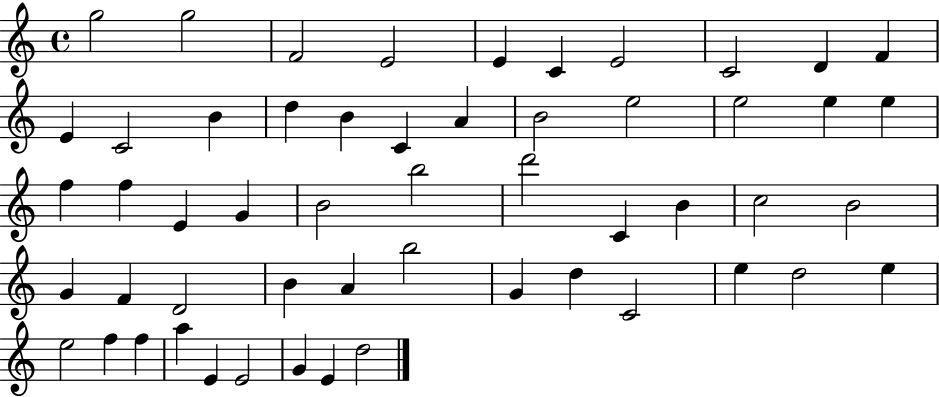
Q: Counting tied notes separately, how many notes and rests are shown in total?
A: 54